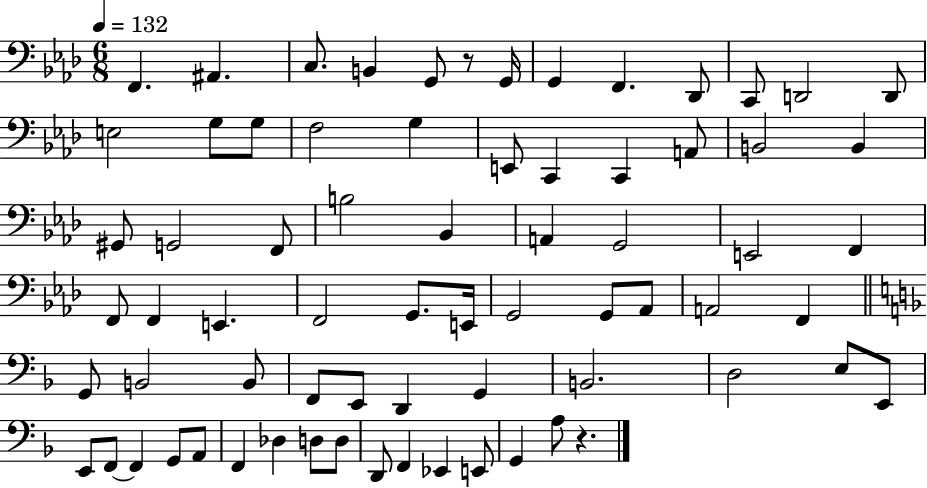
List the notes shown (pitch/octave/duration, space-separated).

F2/q. A#2/q. C3/e. B2/q G2/e R/e G2/s G2/q F2/q. Db2/e C2/e D2/h D2/e E3/h G3/e G3/e F3/h G3/q E2/e C2/q C2/q A2/e B2/h B2/q G#2/e G2/h F2/e B3/h Bb2/q A2/q G2/h E2/h F2/q F2/e F2/q E2/q. F2/h G2/e. E2/s G2/h G2/e Ab2/e A2/h F2/q G2/e B2/h B2/e F2/e E2/e D2/q G2/q B2/h. D3/h E3/e E2/e E2/e F2/e F2/q G2/e A2/e F2/q Db3/q D3/e D3/e D2/e F2/q Eb2/q E2/e G2/q A3/e R/q.